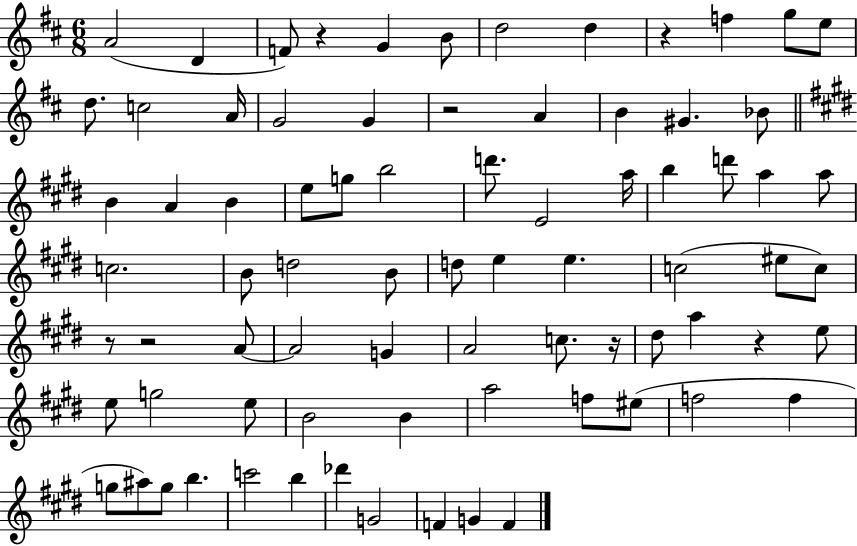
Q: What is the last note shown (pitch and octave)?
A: F4